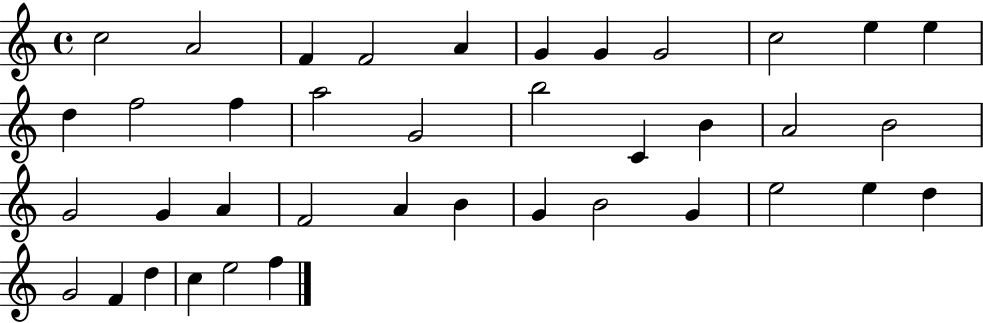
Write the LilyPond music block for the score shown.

{
  \clef treble
  \time 4/4
  \defaultTimeSignature
  \key c \major
  c''2 a'2 | f'4 f'2 a'4 | g'4 g'4 g'2 | c''2 e''4 e''4 | \break d''4 f''2 f''4 | a''2 g'2 | b''2 c'4 b'4 | a'2 b'2 | \break g'2 g'4 a'4 | f'2 a'4 b'4 | g'4 b'2 g'4 | e''2 e''4 d''4 | \break g'2 f'4 d''4 | c''4 e''2 f''4 | \bar "|."
}